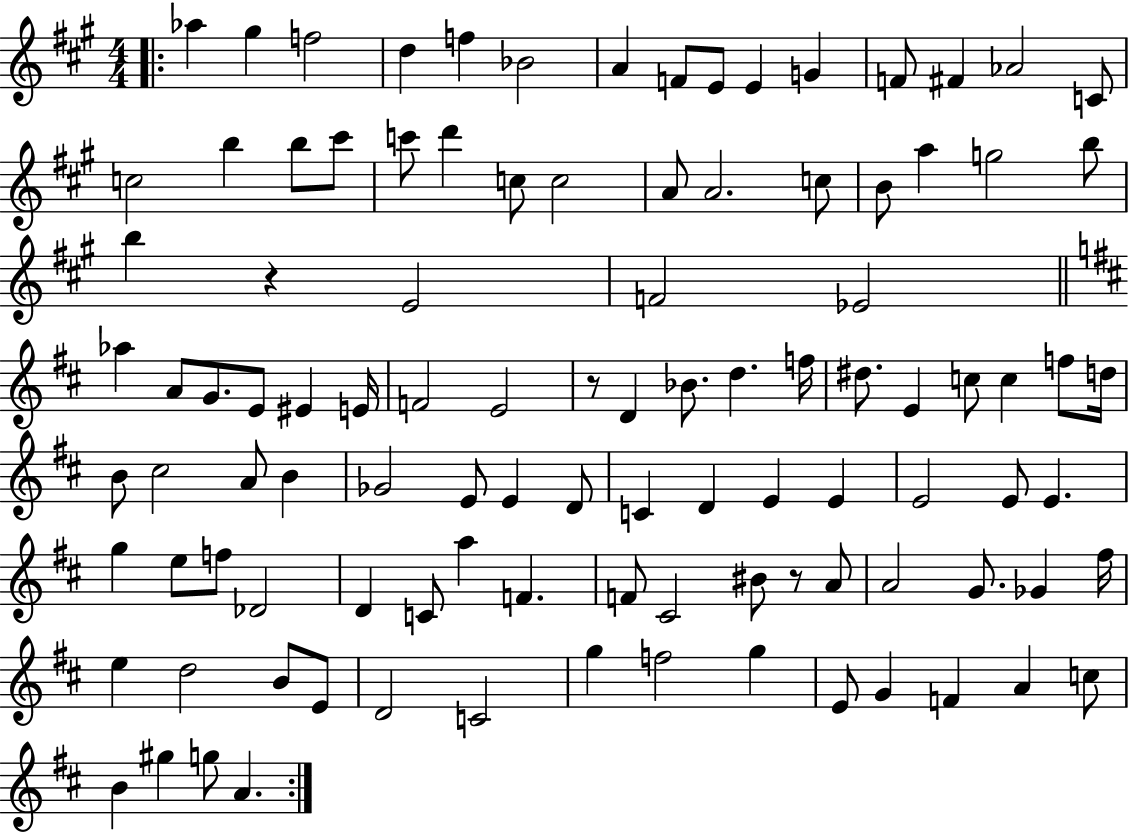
Ab5/q G#5/q F5/h D5/q F5/q Bb4/h A4/q F4/e E4/e E4/q G4/q F4/e F#4/q Ab4/h C4/e C5/h B5/q B5/e C#6/e C6/e D6/q C5/e C5/h A4/e A4/h. C5/e B4/e A5/q G5/h B5/e B5/q R/q E4/h F4/h Eb4/h Ab5/q A4/e G4/e. E4/e E#4/q E4/s F4/h E4/h R/e D4/q Bb4/e. D5/q. F5/s D#5/e. E4/q C5/e C5/q F5/e D5/s B4/e C#5/h A4/e B4/q Gb4/h E4/e E4/q D4/e C4/q D4/q E4/q E4/q E4/h E4/e E4/q. G5/q E5/e F5/e Db4/h D4/q C4/e A5/q F4/q. F4/e C#4/h B#4/e R/e A4/e A4/h G4/e. Gb4/q F#5/s E5/q D5/h B4/e E4/e D4/h C4/h G5/q F5/h G5/q E4/e G4/q F4/q A4/q C5/e B4/q G#5/q G5/e A4/q.